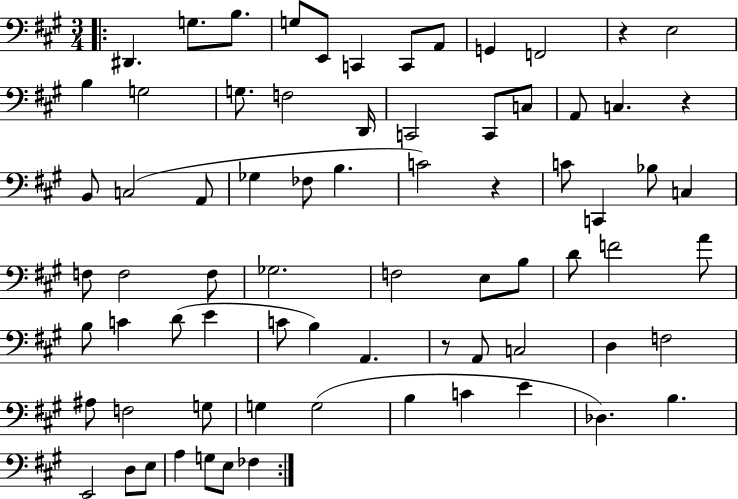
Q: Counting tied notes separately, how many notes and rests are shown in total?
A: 74